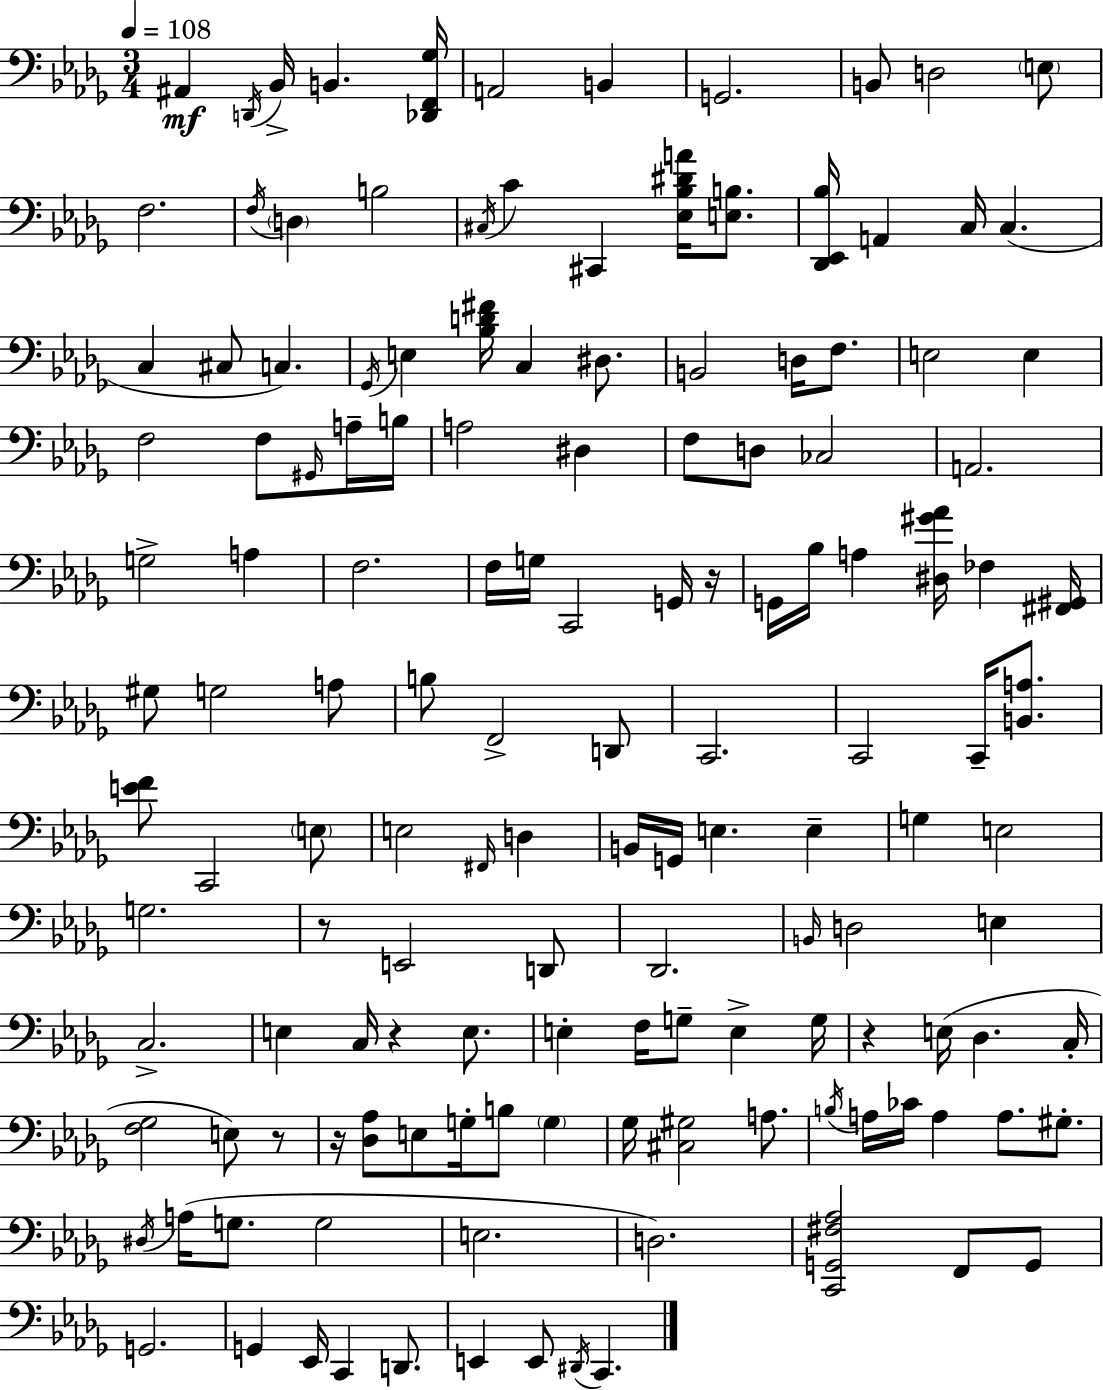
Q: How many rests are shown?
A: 6